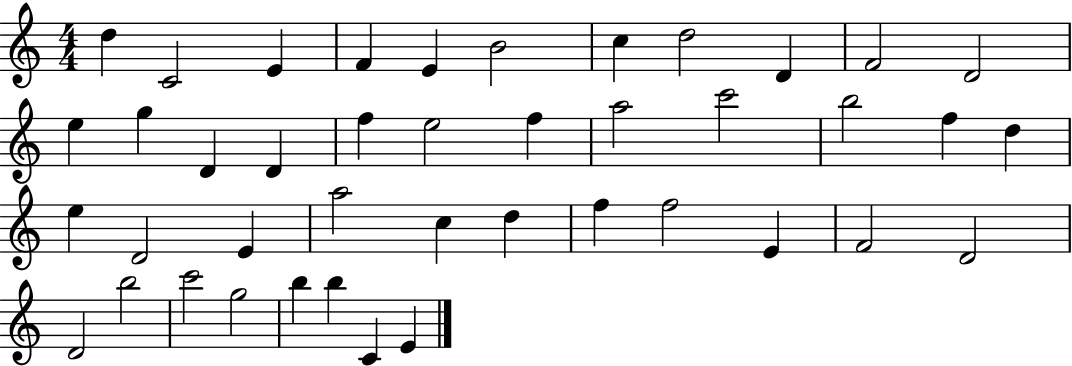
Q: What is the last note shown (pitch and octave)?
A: E4